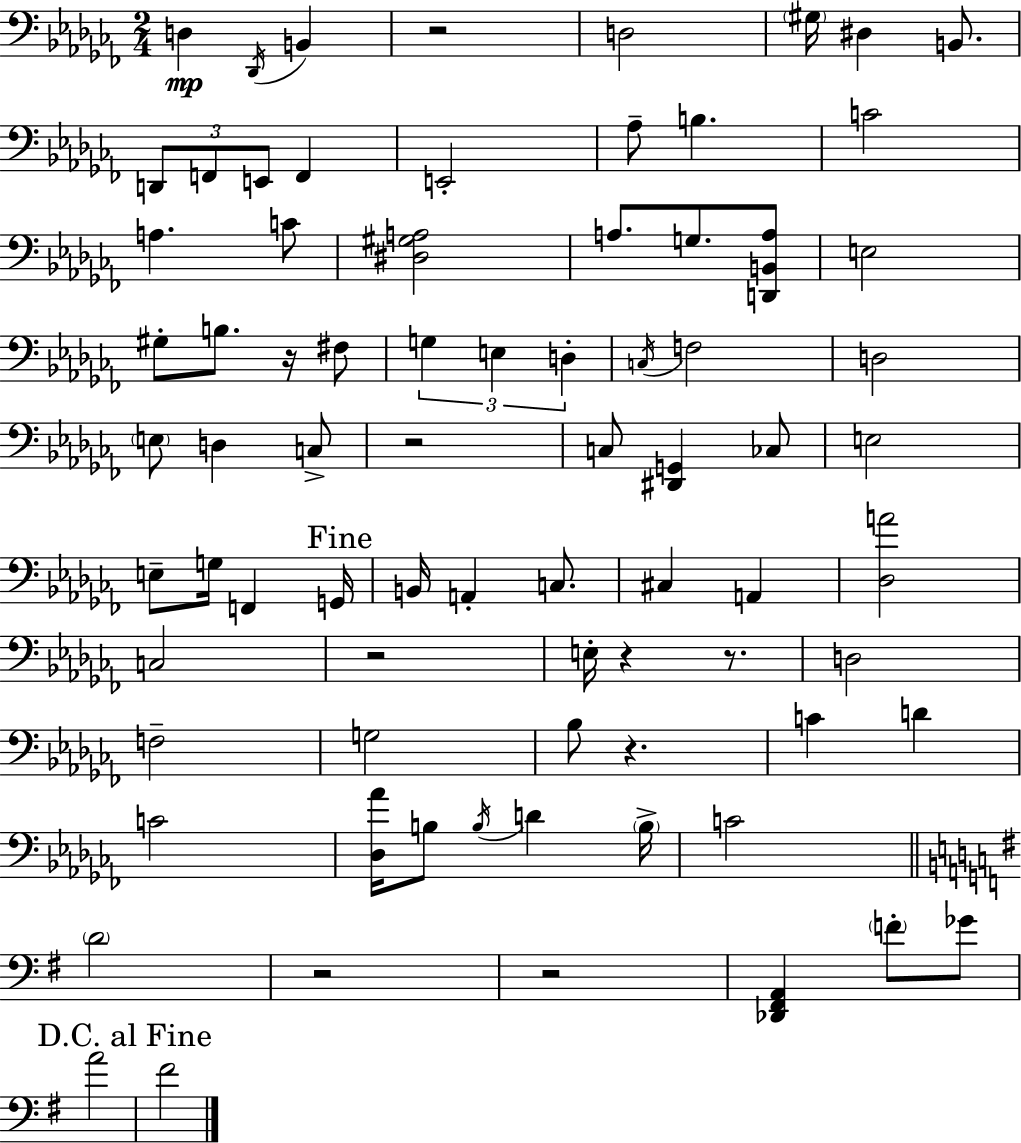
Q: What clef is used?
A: bass